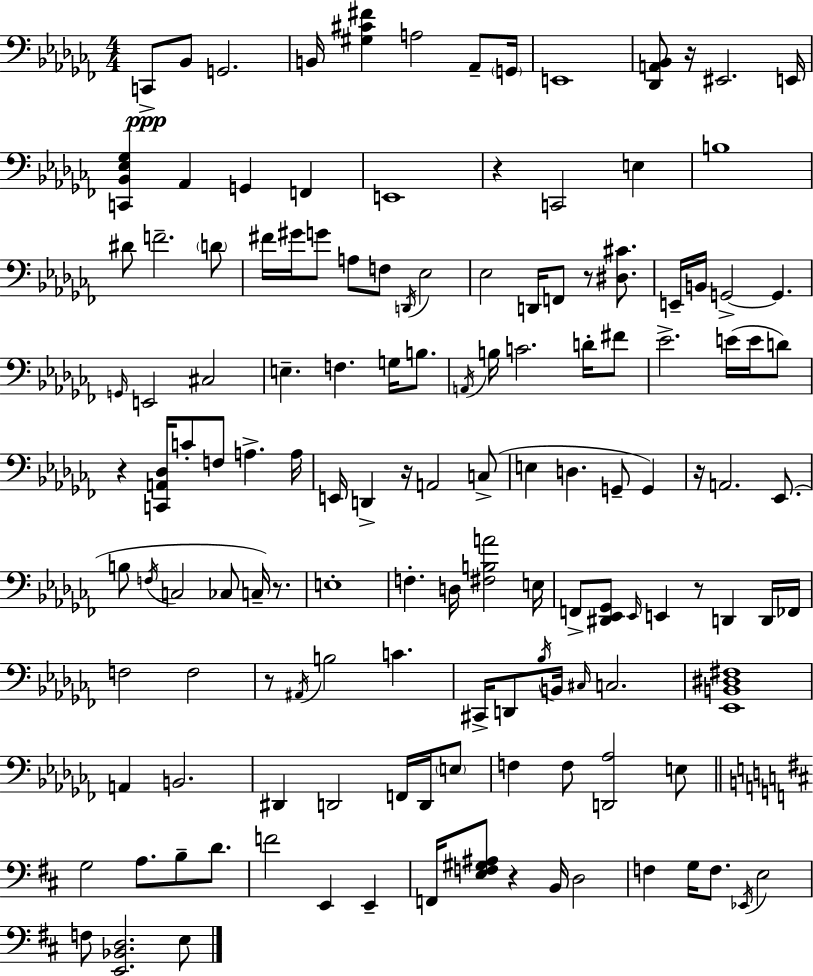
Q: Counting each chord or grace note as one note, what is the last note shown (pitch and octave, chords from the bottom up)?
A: E3